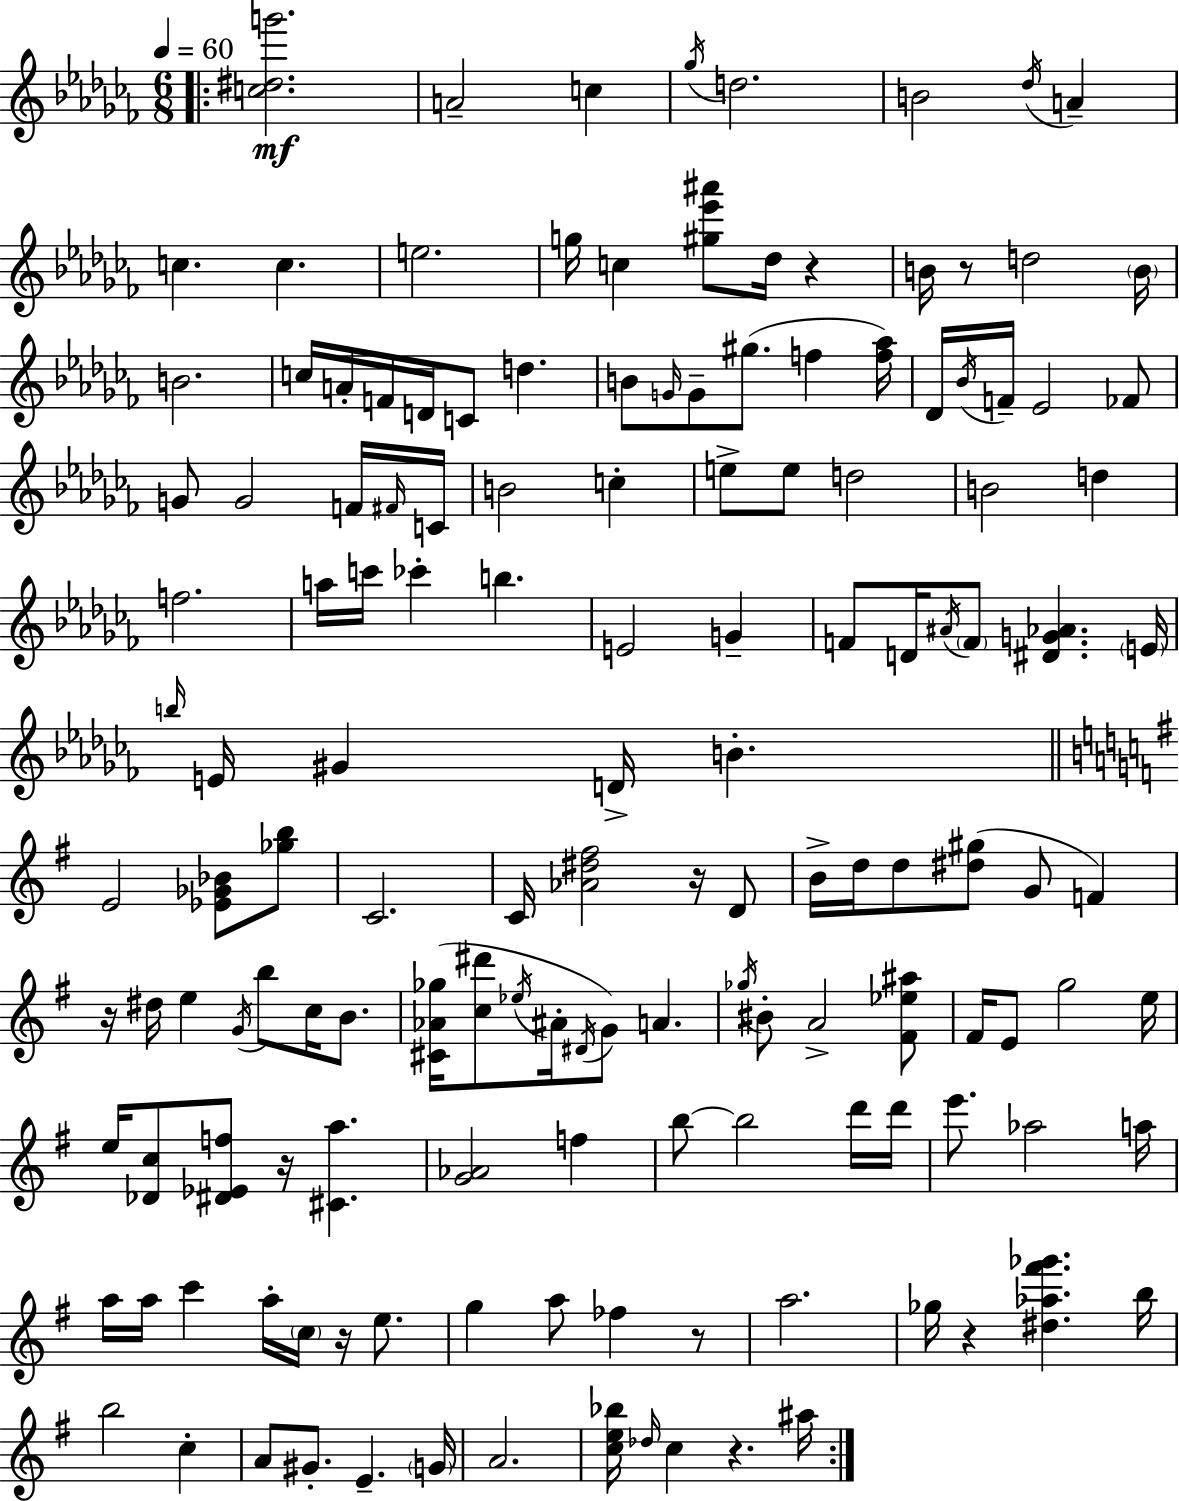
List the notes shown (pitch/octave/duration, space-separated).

[C5,D#5,G6]/h. A4/h C5/q {Gb5/s} D5/h. B4/h {Db5/s} A4/q C5/q. C5/q. E5/h. G5/s C5/q [G#5,Eb6,A#6]/e Db5/s R/q B4/s R/e D5/h B4/s B4/h. C5/s A4/s F4/s D4/s C4/e D5/q. B4/e {G4/s} G4/e G#5/e. F5/q [F5,Ab5]/s Db4/s {Bb4/s} F4/s Eb4/h Fb4/e G4/e G4/h F4/s {F#4/s} C4/s B4/h C5/q E5/e E5/e D5/h B4/h D5/q F5/h. A5/s C6/s Cb6/q B5/q. E4/h G4/q F4/e D4/s {A#4/s} F4/e [D#4,G4,Ab4]/q. E4/s {B5/s} E4/s G#4/q D4/s B4/q. E4/h [Eb4,Gb4,Bb4]/e [Gb5,B5]/e C4/h. C4/s [Ab4,D#5,F#5]/h R/s D4/e B4/s D5/s D5/e [D#5,G#5]/e G4/e F4/q R/s D#5/s E5/q {G4/s} B5/e C5/s B4/e. [C#4,Ab4,Gb5]/s [C5,D#6]/e {Eb5/s} A#4/s {D#4/s} G4/e A4/q. {Gb5/s} B#4/e A4/h [F#4,Eb5,A#5]/e F#4/s E4/e G5/h E5/s E5/s [Db4,C5]/e [D#4,Eb4,F5]/e R/s [C#4,A5]/q. [G4,Ab4]/h F5/q B5/e B5/h D6/s D6/s E6/e. Ab5/h A5/s A5/s A5/s C6/q A5/s C5/s R/s E5/e. G5/q A5/e Fb5/q R/e A5/h. Gb5/s R/q [D#5,Ab5,F#6,Gb6]/q. B5/s B5/h C5/q A4/e G#4/e. E4/q. G4/s A4/h. [C5,E5,Bb5]/s {Db5/s} C5/q R/q. A#5/s